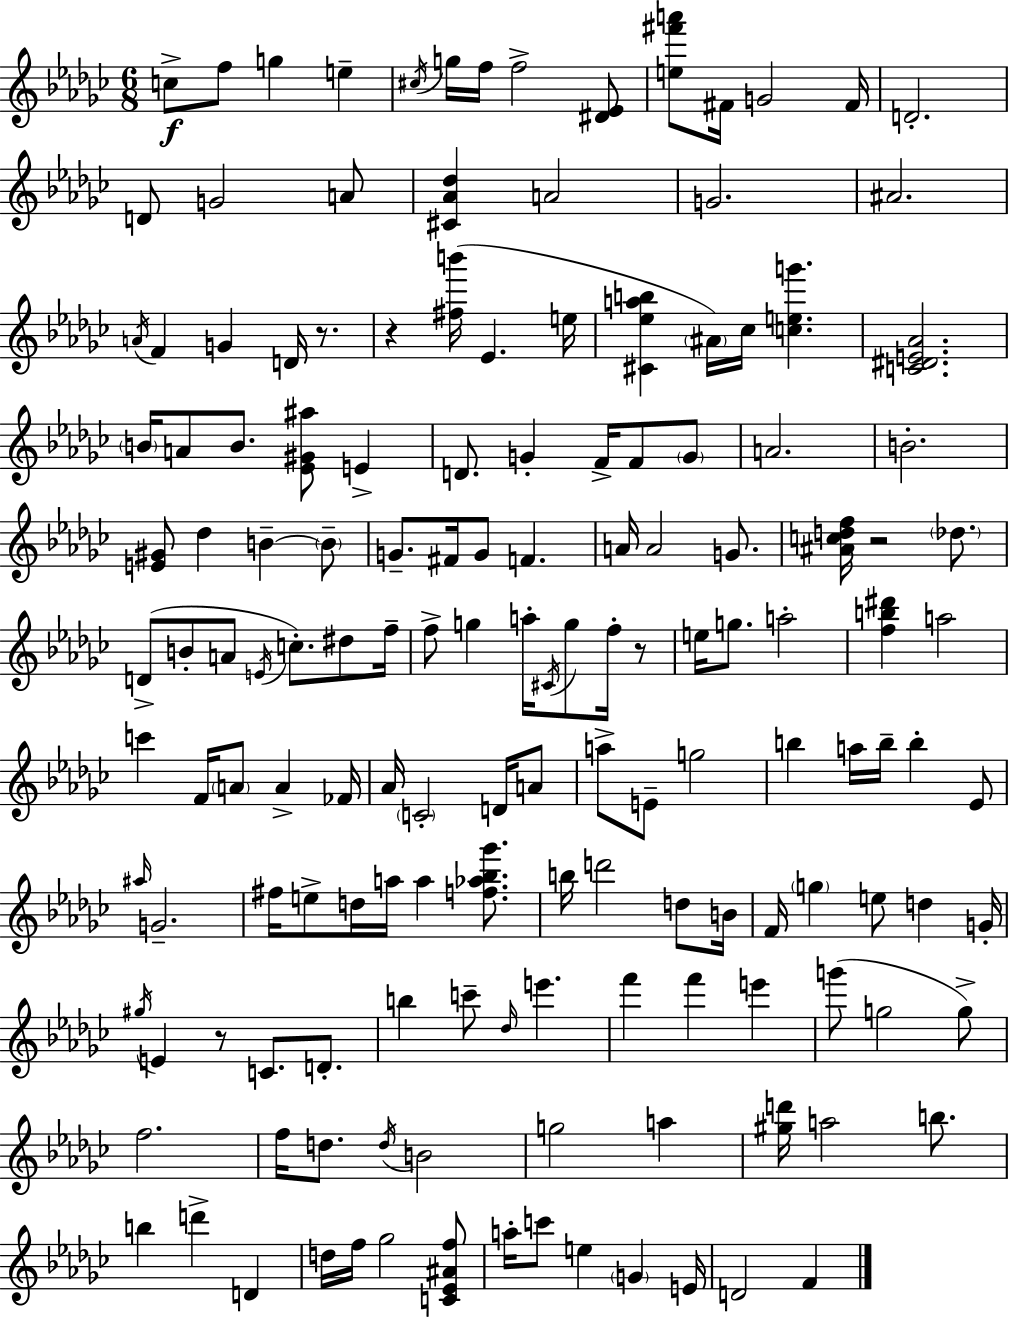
C5/e F5/e G5/q E5/q {C#5/s} G5/s F5/s F5/h [D#4,Eb4]/e [E5,F#6,A6]/e F#4/s G4/h F#4/s D4/h. D4/e G4/h A4/e [C#4,Ab4,Db5]/q A4/h G4/h. A#4/h. {A4/s} F4/q G4/q D4/s R/e. R/q [F#5,B6]/s Eb4/q. E5/s [C#4,Eb5,A5,B5]/q A#4/s Cb5/s [C5,E5,G6]/q. [C4,D#4,E4,Ab4]/h. B4/s A4/e B4/e. [Eb4,G#4,A#5]/e E4/q D4/e. G4/q F4/s F4/e G4/e A4/h. B4/h. [E4,G#4]/e Db5/q B4/q B4/e G4/e. F#4/s G4/e F4/q. A4/s A4/h G4/e. [A#4,C5,D5,F5]/s R/h Db5/e. D4/e B4/e A4/e {E4/s} C5/e. D#5/e F5/s F5/e G5/q A5/s {C#4/s} G5/e F5/s R/e E5/s G5/e. A5/h [F5,B5,D#6]/q A5/h C6/q F4/s A4/e A4/q Fb4/s Ab4/s C4/h D4/s A4/e A5/e E4/e G5/h B5/q A5/s B5/s B5/q Eb4/e {A#5/s} G4/h. F#5/s E5/e D5/s A5/s A5/q [F5,Ab5,Bb5,Gb6]/e. B5/s D6/h D5/e B4/s F4/s G5/q E5/e D5/q G4/s {G#5/s} E4/q R/e C4/e. D4/e. B5/q C6/e {Db5/s} E6/q. F6/q F6/q E6/q G6/e G5/h G5/e F5/h. F5/s D5/e. {D5/s} B4/h G5/h A5/q [G#5,D6]/s A5/h B5/e. B5/q D6/q D4/q D5/s F5/s Gb5/h [C4,Eb4,A#4,F5]/e A5/s C6/e E5/q G4/q E4/s D4/h F4/q